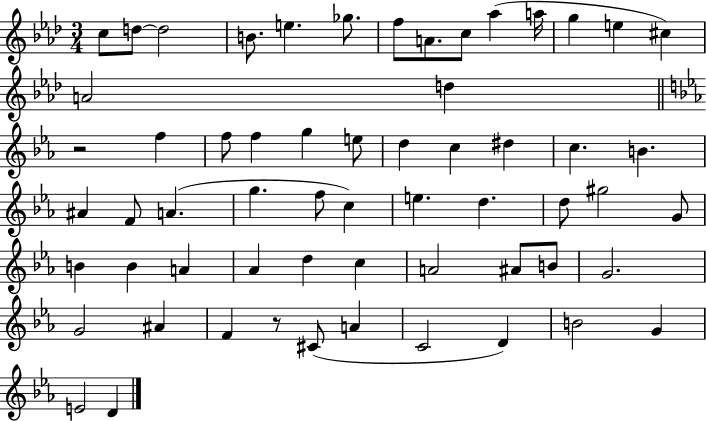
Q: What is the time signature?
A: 3/4